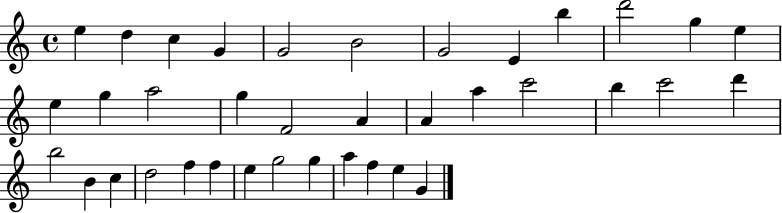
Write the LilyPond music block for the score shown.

{
  \clef treble
  \time 4/4
  \defaultTimeSignature
  \key c \major
  e''4 d''4 c''4 g'4 | g'2 b'2 | g'2 e'4 b''4 | d'''2 g''4 e''4 | \break e''4 g''4 a''2 | g''4 f'2 a'4 | a'4 a''4 c'''2 | b''4 c'''2 d'''4 | \break b''2 b'4 c''4 | d''2 f''4 f''4 | e''4 g''2 g''4 | a''4 f''4 e''4 g'4 | \break \bar "|."
}